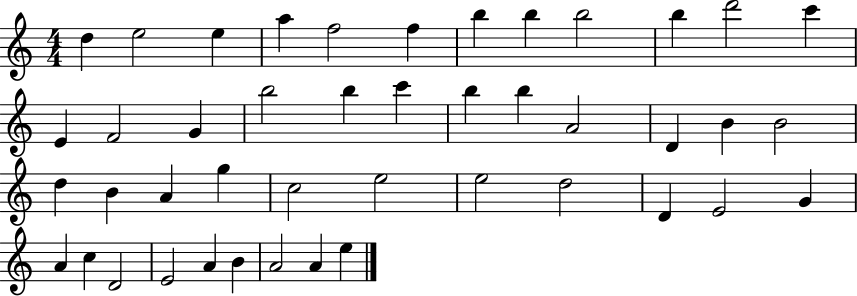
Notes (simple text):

D5/q E5/h E5/q A5/q F5/h F5/q B5/q B5/q B5/h B5/q D6/h C6/q E4/q F4/h G4/q B5/h B5/q C6/q B5/q B5/q A4/h D4/q B4/q B4/h D5/q B4/q A4/q G5/q C5/h E5/h E5/h D5/h D4/q E4/h G4/q A4/q C5/q D4/h E4/h A4/q B4/q A4/h A4/q E5/q